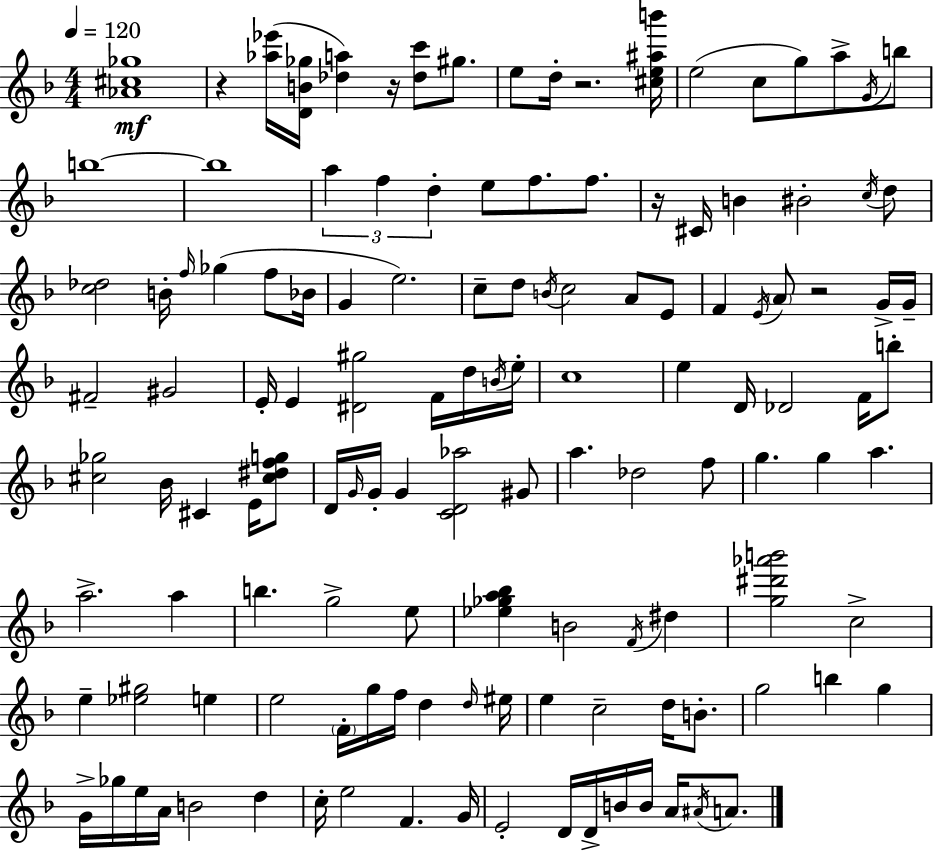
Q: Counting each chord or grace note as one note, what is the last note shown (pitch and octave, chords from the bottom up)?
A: A4